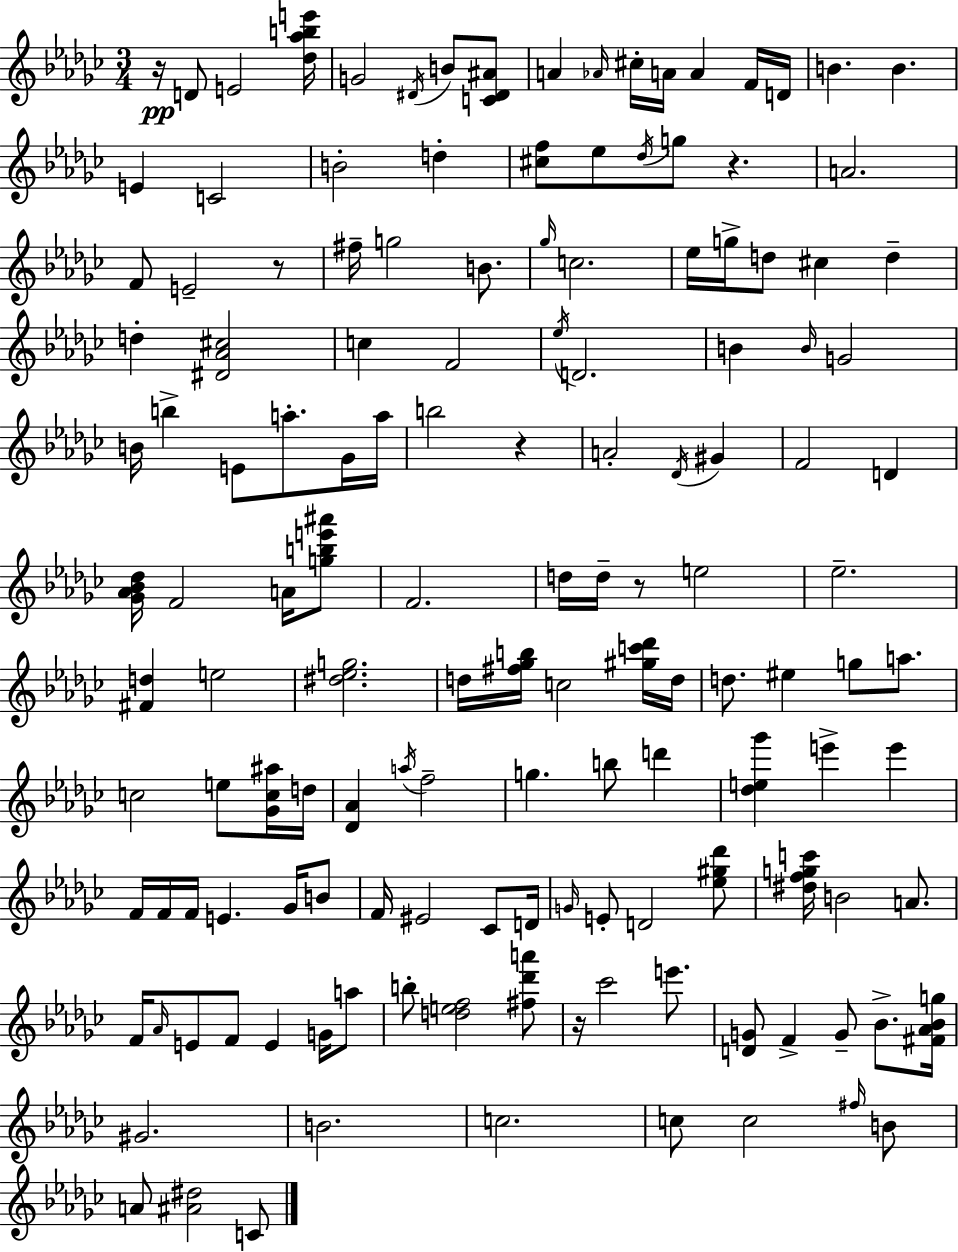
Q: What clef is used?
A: treble